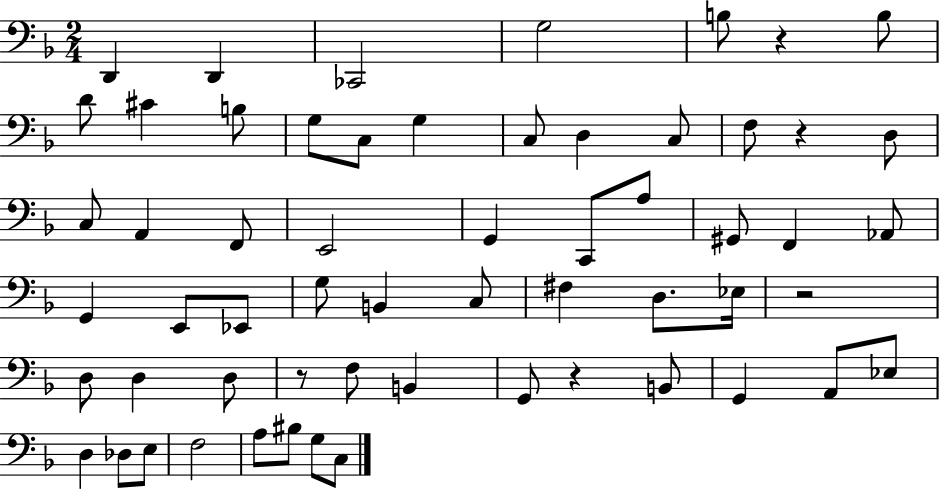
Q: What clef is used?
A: bass